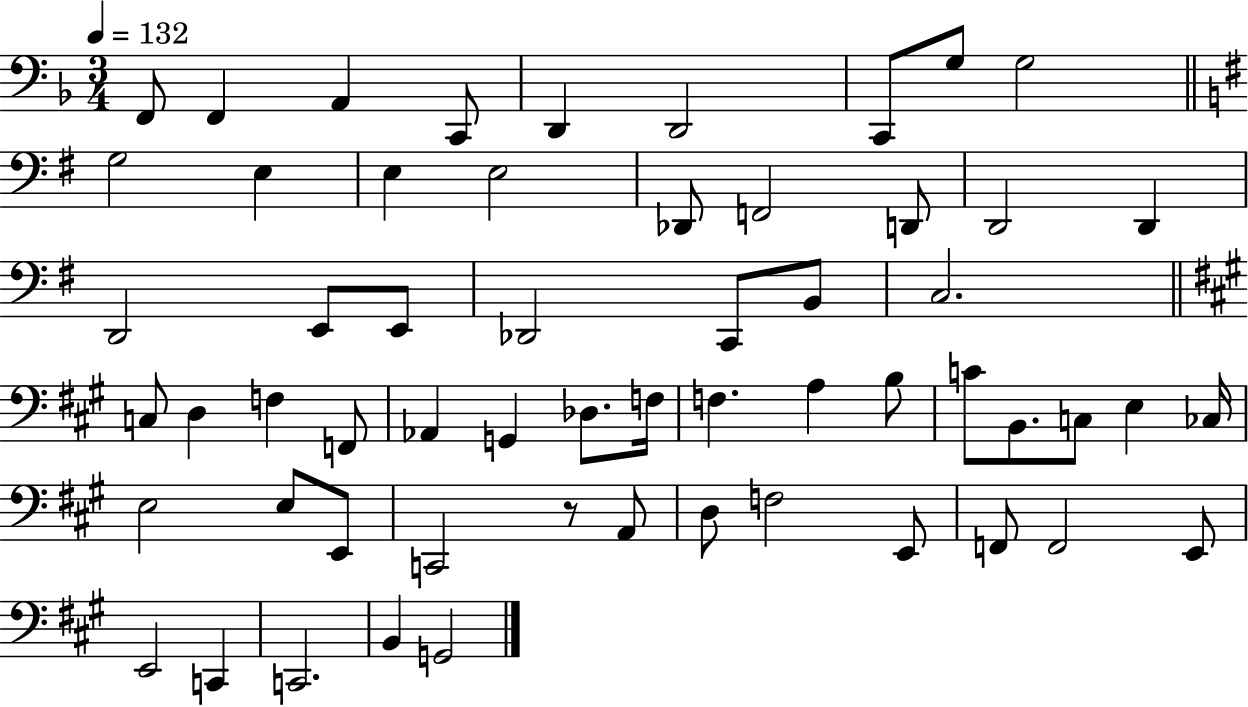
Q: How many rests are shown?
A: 1